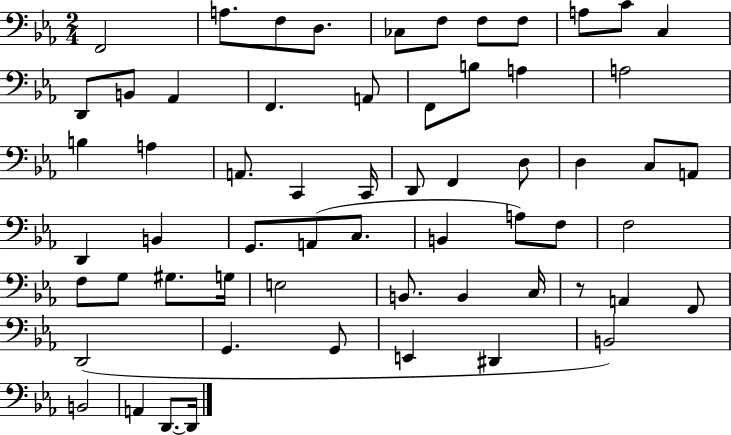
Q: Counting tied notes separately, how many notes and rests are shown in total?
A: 61